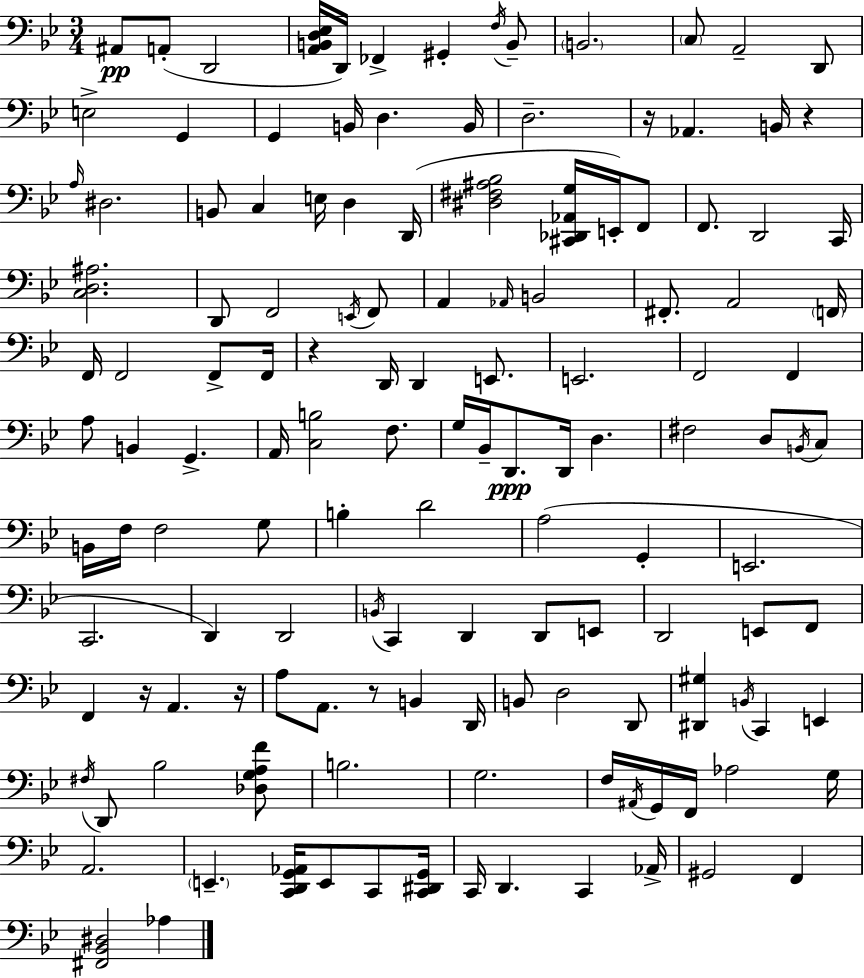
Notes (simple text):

A#2/e A2/e D2/h [A2,B2,D3,Eb3]/s D2/s Fb2/q G#2/q {F3/s} B2/e B2/h. C3/e A2/h D2/e E3/h G2/q G2/q B2/s D3/q. B2/s D3/h. R/s Ab2/q. B2/s R/q {A3/s} D#3/h. B2/e C3/q E3/s D3/q D2/s [D#3,F#3,A#3,Bb3]/h [C#2,Db2,Ab2,G3]/s E2/s F2/e F2/e. D2/h C2/s [C3,D3,A#3]/h. D2/e F2/h {E2/s} F2/e A2/q {Ab2/s} B2/h F#2/e. A2/h F2/s F2/s F2/h F2/e F2/s R/q D2/s D2/q E2/e. E2/h. F2/h F2/q A3/e B2/q G2/q. A2/s [C3,B3]/h F3/e. G3/s Bb2/s D2/e. D2/s D3/q. F#3/h D3/e {B2/s} C3/e B2/s F3/s F3/h G3/e B3/q D4/h A3/h G2/q E2/h. C2/h. D2/q D2/h {B2/s} C2/q D2/q D2/e E2/e D2/h E2/e F2/e F2/q R/s A2/q. R/s A3/e A2/e. R/e B2/q D2/s B2/e D3/h D2/e [D#2,G#3]/q {B2/s} C2/q E2/q {F#3/s} D2/e Bb3/h [Db3,G3,A3,F4]/e B3/h. G3/h. F3/s {A#2/s} G2/s F2/s Ab3/h G3/s A2/h. E2/q. [C2,D2,G2,Ab2]/s E2/e C2/e [C2,D#2,G2]/s C2/s D2/q. C2/q Ab2/s G#2/h F2/q [F#2,Bb2,D#3]/h Ab3/q